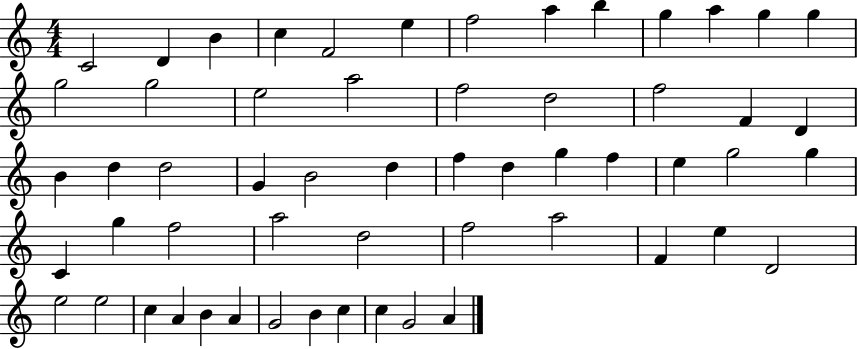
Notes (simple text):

C4/h D4/q B4/q C5/q F4/h E5/q F5/h A5/q B5/q G5/q A5/q G5/q G5/q G5/h G5/h E5/h A5/h F5/h D5/h F5/h F4/q D4/q B4/q D5/q D5/h G4/q B4/h D5/q F5/q D5/q G5/q F5/q E5/q G5/h G5/q C4/q G5/q F5/h A5/h D5/h F5/h A5/h F4/q E5/q D4/h E5/h E5/h C5/q A4/q B4/q A4/q G4/h B4/q C5/q C5/q G4/h A4/q